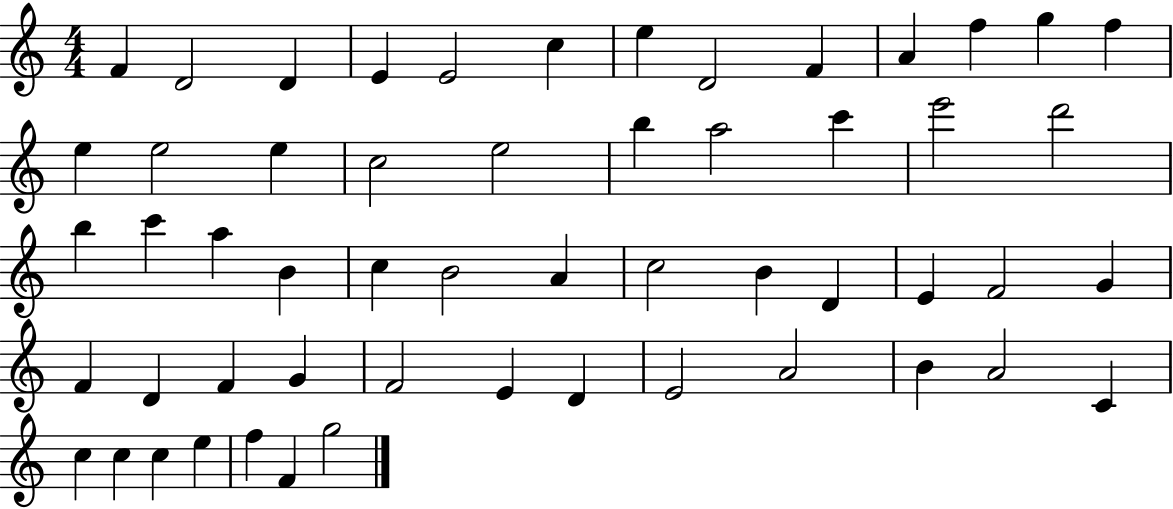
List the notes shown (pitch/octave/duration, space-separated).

F4/q D4/h D4/q E4/q E4/h C5/q E5/q D4/h F4/q A4/q F5/q G5/q F5/q E5/q E5/h E5/q C5/h E5/h B5/q A5/h C6/q E6/h D6/h B5/q C6/q A5/q B4/q C5/q B4/h A4/q C5/h B4/q D4/q E4/q F4/h G4/q F4/q D4/q F4/q G4/q F4/h E4/q D4/q E4/h A4/h B4/q A4/h C4/q C5/q C5/q C5/q E5/q F5/q F4/q G5/h